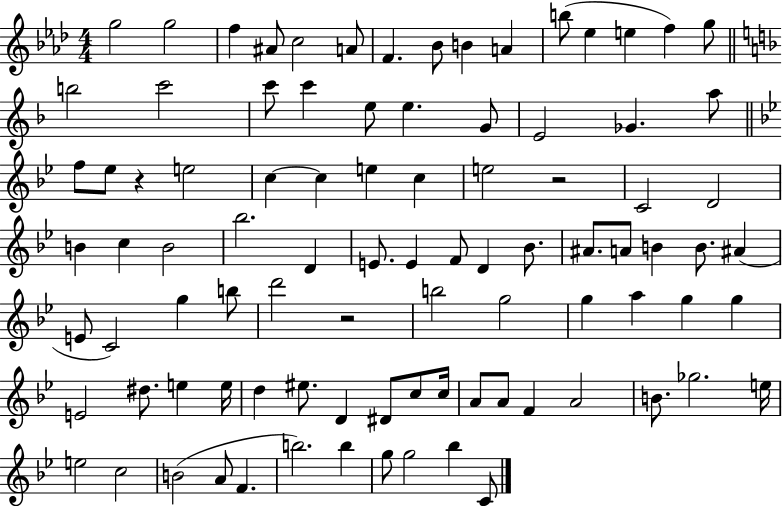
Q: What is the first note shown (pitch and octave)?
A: G5